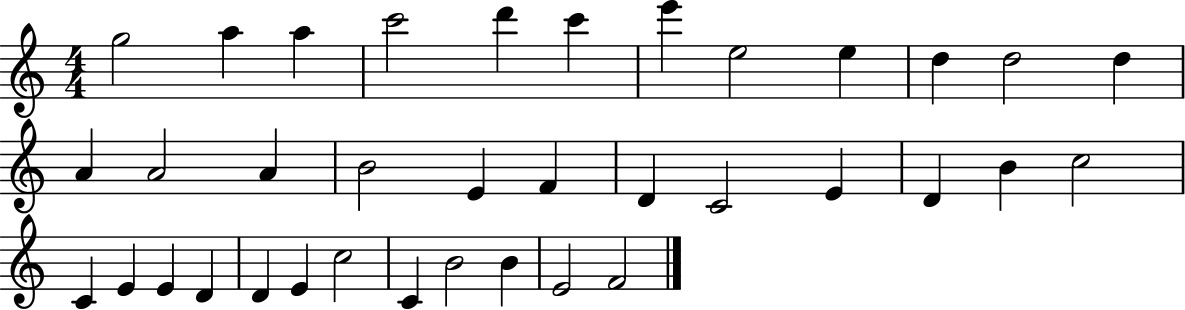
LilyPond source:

{
  \clef treble
  \numericTimeSignature
  \time 4/4
  \key c \major
  g''2 a''4 a''4 | c'''2 d'''4 c'''4 | e'''4 e''2 e''4 | d''4 d''2 d''4 | \break a'4 a'2 a'4 | b'2 e'4 f'4 | d'4 c'2 e'4 | d'4 b'4 c''2 | \break c'4 e'4 e'4 d'4 | d'4 e'4 c''2 | c'4 b'2 b'4 | e'2 f'2 | \break \bar "|."
}